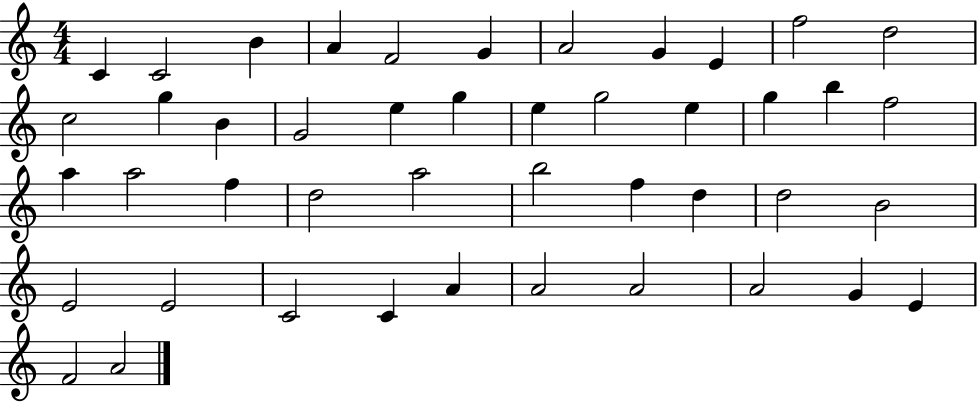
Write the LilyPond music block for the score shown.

{
  \clef treble
  \numericTimeSignature
  \time 4/4
  \key c \major
  c'4 c'2 b'4 | a'4 f'2 g'4 | a'2 g'4 e'4 | f''2 d''2 | \break c''2 g''4 b'4 | g'2 e''4 g''4 | e''4 g''2 e''4 | g''4 b''4 f''2 | \break a''4 a''2 f''4 | d''2 a''2 | b''2 f''4 d''4 | d''2 b'2 | \break e'2 e'2 | c'2 c'4 a'4 | a'2 a'2 | a'2 g'4 e'4 | \break f'2 a'2 | \bar "|."
}